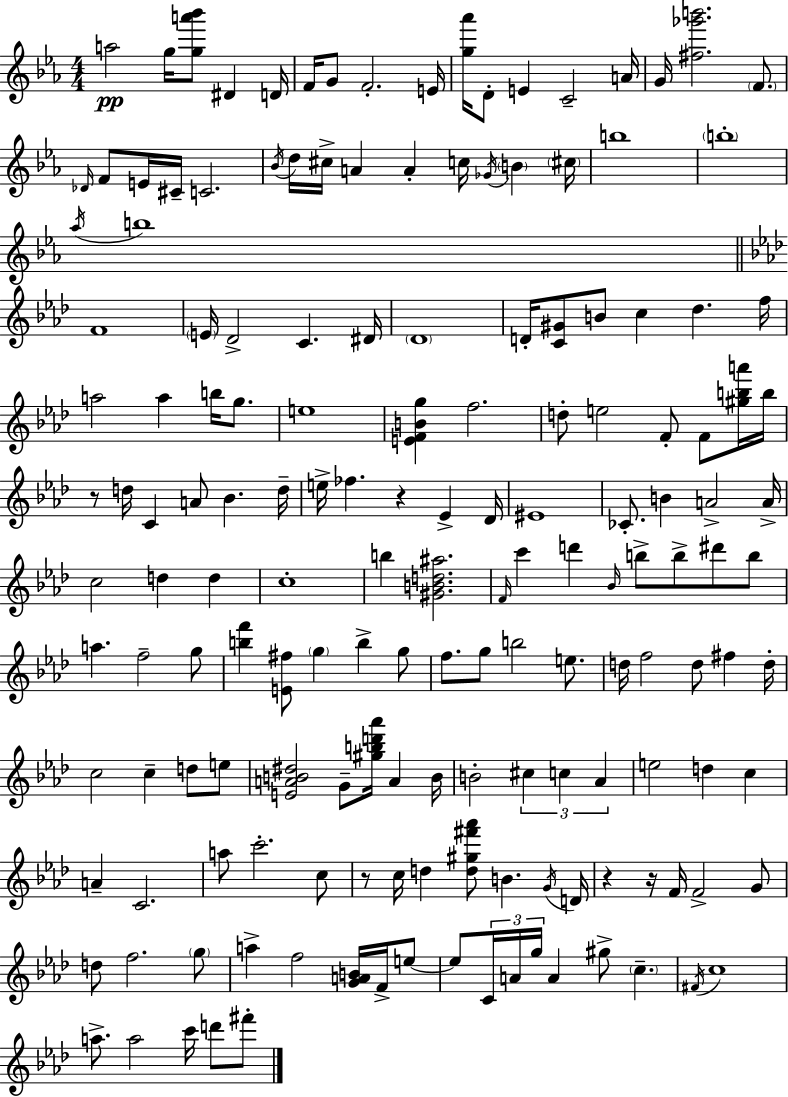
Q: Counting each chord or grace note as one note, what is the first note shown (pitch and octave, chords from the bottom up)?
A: A5